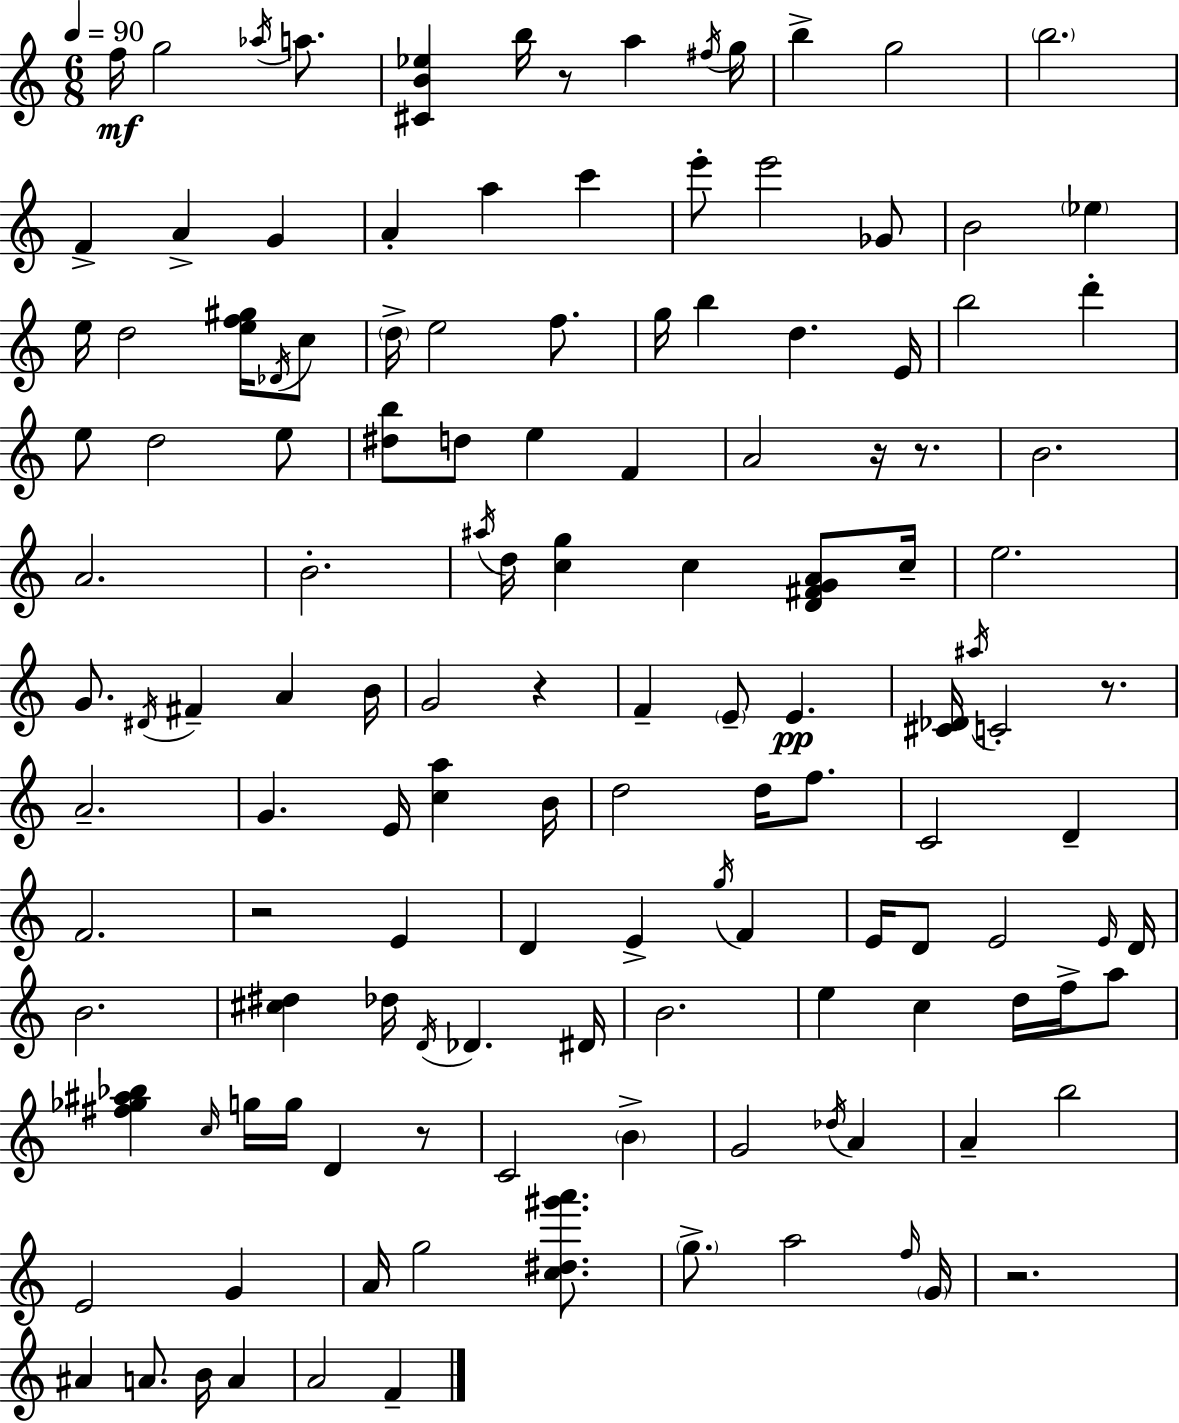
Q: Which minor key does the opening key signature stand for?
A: A minor